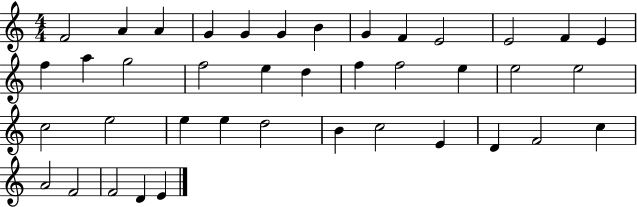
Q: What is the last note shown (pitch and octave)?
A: E4